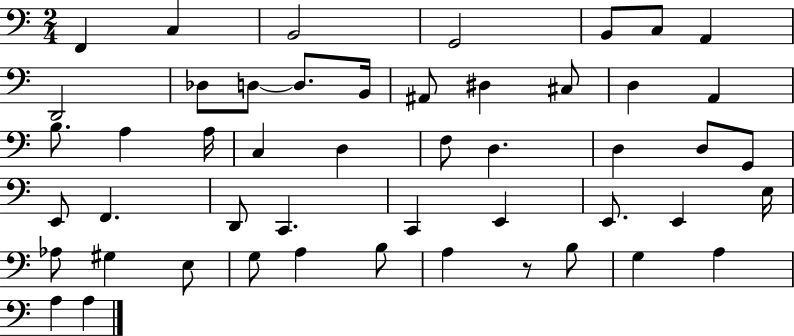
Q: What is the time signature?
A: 2/4